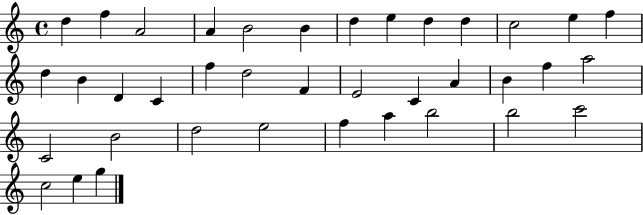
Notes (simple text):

D5/q F5/q A4/h A4/q B4/h B4/q D5/q E5/q D5/q D5/q C5/h E5/q F5/q D5/q B4/q D4/q C4/q F5/q D5/h F4/q E4/h C4/q A4/q B4/q F5/q A5/h C4/h B4/h D5/h E5/h F5/q A5/q B5/h B5/h C6/h C5/h E5/q G5/q